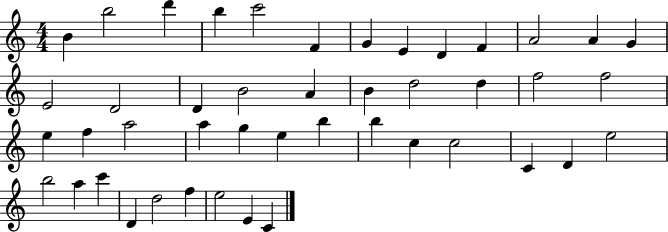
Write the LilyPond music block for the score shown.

{
  \clef treble
  \numericTimeSignature
  \time 4/4
  \key c \major
  b'4 b''2 d'''4 | b''4 c'''2 f'4 | g'4 e'4 d'4 f'4 | a'2 a'4 g'4 | \break e'2 d'2 | d'4 b'2 a'4 | b'4 d''2 d''4 | f''2 f''2 | \break e''4 f''4 a''2 | a''4 g''4 e''4 b''4 | b''4 c''4 c''2 | c'4 d'4 e''2 | \break b''2 a''4 c'''4 | d'4 d''2 f''4 | e''2 e'4 c'4 | \bar "|."
}